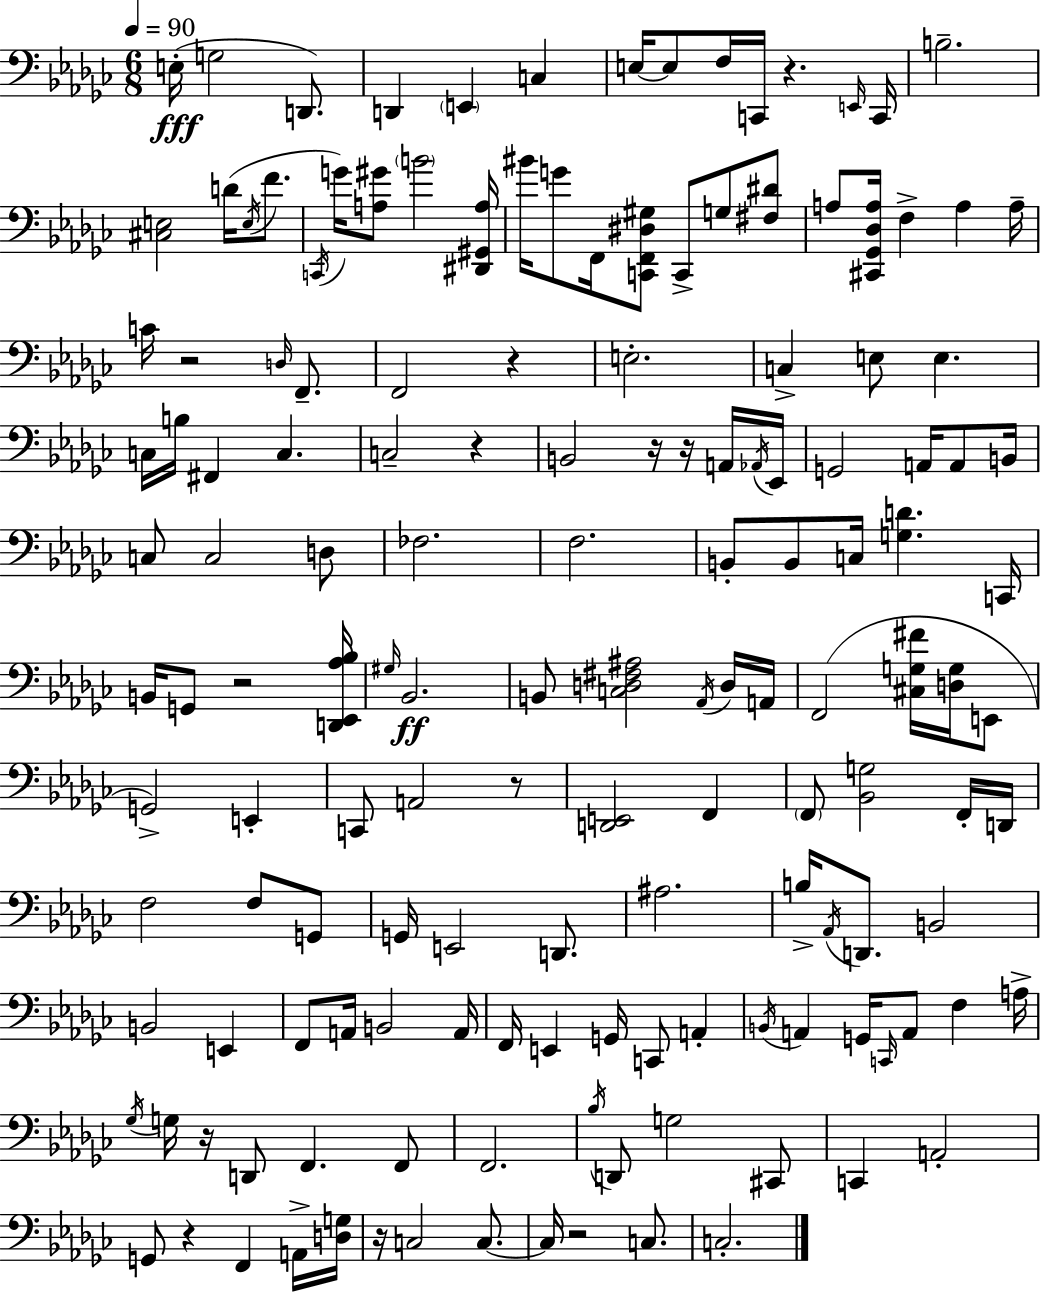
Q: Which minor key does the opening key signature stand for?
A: Eb minor